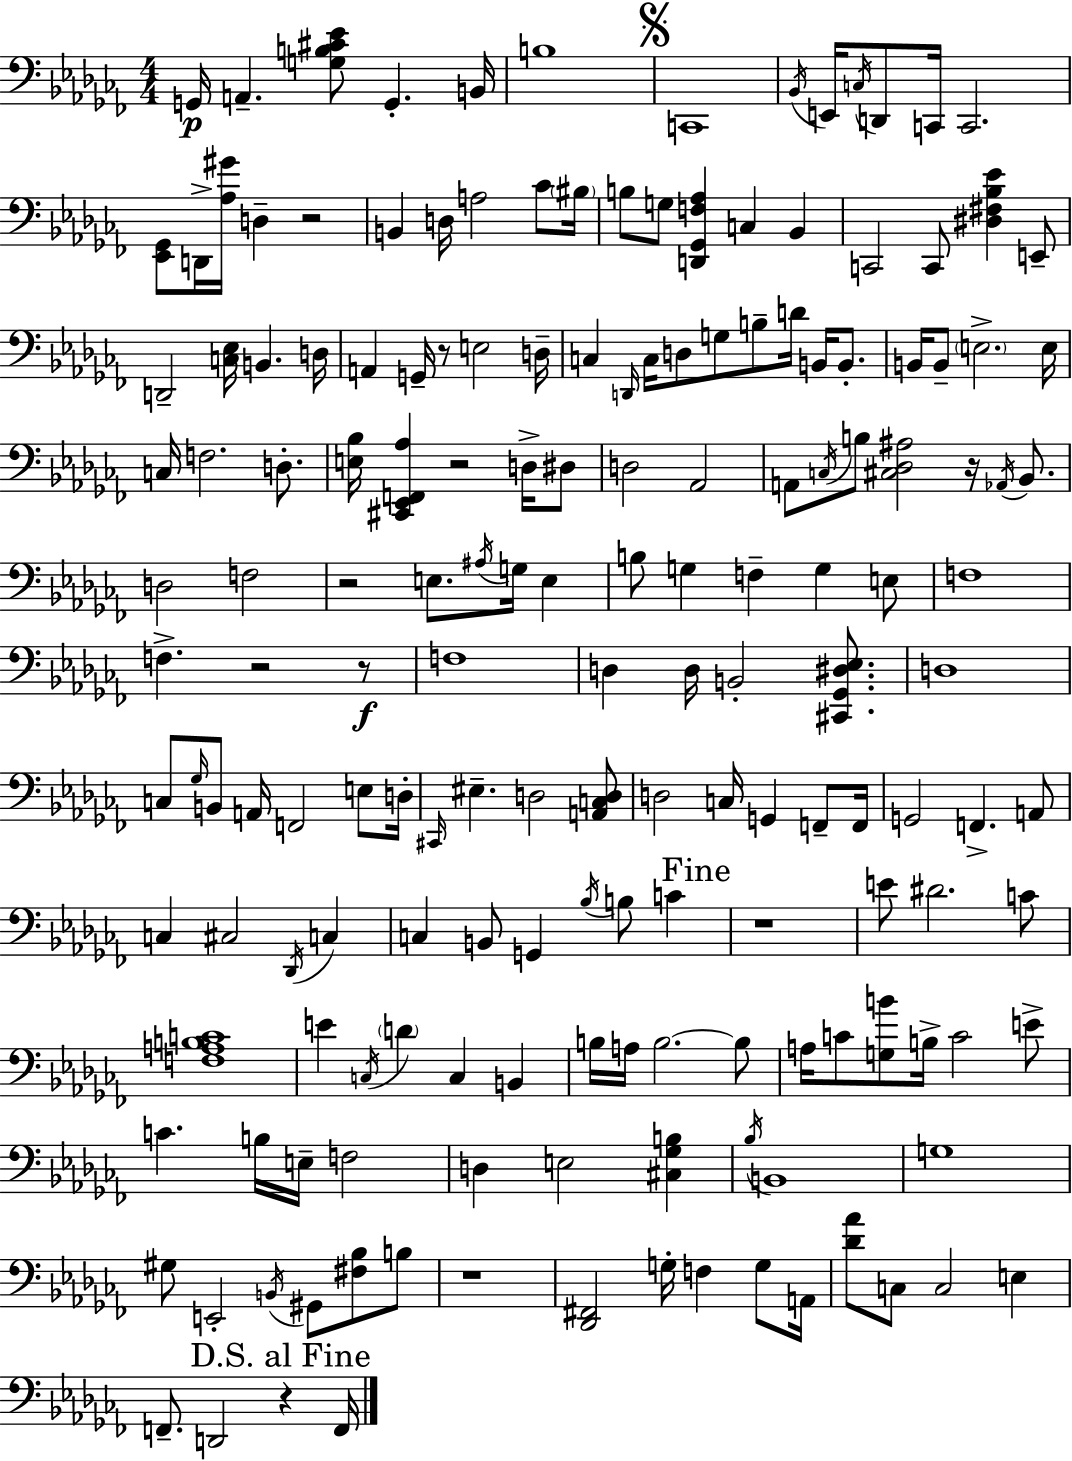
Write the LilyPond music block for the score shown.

{
  \clef bass
  \numericTimeSignature
  \time 4/4
  \key aes \minor
  g,16\p a,4.-- <g b cis' ees'>8 g,4.-. b,16 | b1 | \mark \markup { \musicglyph "scripts.segno" } c,1 | \acciaccatura { bes,16 } e,16 \acciaccatura { c16 } d,8 c,16 c,2. | \break <ees, ges,>8 d,16-> <aes gis'>16 d4-- r2 | b,4 d16 a2 ces'8 \parenthesize bis16 | b8 g8 <d, ges, f aes>4 c4 bes,4 | c,2 c,8 <dis fis bes ees'>4 e,8-- | \break d,2-- <c ees>16 b,4. d16 | a,4 g,16-- r8 e2 d16-- | c4 \grace { d,16 } c16 d8 g8 b8-- d'16 b,16 b,8.-. | b,16 b,8-- \parenthesize e2.-> e16 | \break c16 f2. d8.-. | <e bes>16 <cis, ees, f, aes>4 r2 d16-> dis8 | d2 aes,2 | a,8 \acciaccatura { c16 } b8 <cis des ais>2 r16 \acciaccatura { aes,16 } bes,8. | \break d2 f2 | r2 e8. \acciaccatura { ais16 } g16 e4 | b8 g4 f4-- g4 e8 | f1 | \break f4.-> r2 r8\f | f1 | d4 d16 b,2-. <cis, ges, dis ees>8. | d1 | \break c8 \grace { ges16 } b,8 a,16 f,2 e8 d16-. | \grace { cis,16 } eis4.-- d2 <a, c d>8 | d2 c16 g,4 f,8-- f,16 | g,2 f,4.-> a,8 | \break c4 cis2 \acciaccatura { des,16 } c4 | c4 b,8 g,4 \acciaccatura { bes16 } b8 c'4 | \once \override Score.RehearsalMark.break-visibility = #begin-of-line-invisible \once \override Score.RehearsalMark.self-alignment-X = #RIGHT \mark "Fine" r1 | e'8 dis'2. c'8 | \break <f a b c'>1 | e'4 \acciaccatura { c16 } \parenthesize d'4 c4 b,4 | b16 a16 b2.~ b8 | a16 c'8 <g b'>8 b16-> c'2 e'8-> | \break c'4. b16 e16-- f2 | d4 e2 <cis ges b>4 | \acciaccatura { bes16 } b,1 | g1 | \break gis8 e,2-. \acciaccatura { b,16 } gis,8 <fis bes>8 b8 | r1 | <des, fis,>2 g16-. f4 g8 a,16 | <des' aes'>8 c8 c2 e4 | \break f,8.-- d,2 r4 f,16 | \once \override Score.RehearsalMark.break-visibility = #begin-of-line-invisible \once \override Score.RehearsalMark.self-alignment-X = #RIGHT \mark "D.S. al Fine" \bar "|."
}